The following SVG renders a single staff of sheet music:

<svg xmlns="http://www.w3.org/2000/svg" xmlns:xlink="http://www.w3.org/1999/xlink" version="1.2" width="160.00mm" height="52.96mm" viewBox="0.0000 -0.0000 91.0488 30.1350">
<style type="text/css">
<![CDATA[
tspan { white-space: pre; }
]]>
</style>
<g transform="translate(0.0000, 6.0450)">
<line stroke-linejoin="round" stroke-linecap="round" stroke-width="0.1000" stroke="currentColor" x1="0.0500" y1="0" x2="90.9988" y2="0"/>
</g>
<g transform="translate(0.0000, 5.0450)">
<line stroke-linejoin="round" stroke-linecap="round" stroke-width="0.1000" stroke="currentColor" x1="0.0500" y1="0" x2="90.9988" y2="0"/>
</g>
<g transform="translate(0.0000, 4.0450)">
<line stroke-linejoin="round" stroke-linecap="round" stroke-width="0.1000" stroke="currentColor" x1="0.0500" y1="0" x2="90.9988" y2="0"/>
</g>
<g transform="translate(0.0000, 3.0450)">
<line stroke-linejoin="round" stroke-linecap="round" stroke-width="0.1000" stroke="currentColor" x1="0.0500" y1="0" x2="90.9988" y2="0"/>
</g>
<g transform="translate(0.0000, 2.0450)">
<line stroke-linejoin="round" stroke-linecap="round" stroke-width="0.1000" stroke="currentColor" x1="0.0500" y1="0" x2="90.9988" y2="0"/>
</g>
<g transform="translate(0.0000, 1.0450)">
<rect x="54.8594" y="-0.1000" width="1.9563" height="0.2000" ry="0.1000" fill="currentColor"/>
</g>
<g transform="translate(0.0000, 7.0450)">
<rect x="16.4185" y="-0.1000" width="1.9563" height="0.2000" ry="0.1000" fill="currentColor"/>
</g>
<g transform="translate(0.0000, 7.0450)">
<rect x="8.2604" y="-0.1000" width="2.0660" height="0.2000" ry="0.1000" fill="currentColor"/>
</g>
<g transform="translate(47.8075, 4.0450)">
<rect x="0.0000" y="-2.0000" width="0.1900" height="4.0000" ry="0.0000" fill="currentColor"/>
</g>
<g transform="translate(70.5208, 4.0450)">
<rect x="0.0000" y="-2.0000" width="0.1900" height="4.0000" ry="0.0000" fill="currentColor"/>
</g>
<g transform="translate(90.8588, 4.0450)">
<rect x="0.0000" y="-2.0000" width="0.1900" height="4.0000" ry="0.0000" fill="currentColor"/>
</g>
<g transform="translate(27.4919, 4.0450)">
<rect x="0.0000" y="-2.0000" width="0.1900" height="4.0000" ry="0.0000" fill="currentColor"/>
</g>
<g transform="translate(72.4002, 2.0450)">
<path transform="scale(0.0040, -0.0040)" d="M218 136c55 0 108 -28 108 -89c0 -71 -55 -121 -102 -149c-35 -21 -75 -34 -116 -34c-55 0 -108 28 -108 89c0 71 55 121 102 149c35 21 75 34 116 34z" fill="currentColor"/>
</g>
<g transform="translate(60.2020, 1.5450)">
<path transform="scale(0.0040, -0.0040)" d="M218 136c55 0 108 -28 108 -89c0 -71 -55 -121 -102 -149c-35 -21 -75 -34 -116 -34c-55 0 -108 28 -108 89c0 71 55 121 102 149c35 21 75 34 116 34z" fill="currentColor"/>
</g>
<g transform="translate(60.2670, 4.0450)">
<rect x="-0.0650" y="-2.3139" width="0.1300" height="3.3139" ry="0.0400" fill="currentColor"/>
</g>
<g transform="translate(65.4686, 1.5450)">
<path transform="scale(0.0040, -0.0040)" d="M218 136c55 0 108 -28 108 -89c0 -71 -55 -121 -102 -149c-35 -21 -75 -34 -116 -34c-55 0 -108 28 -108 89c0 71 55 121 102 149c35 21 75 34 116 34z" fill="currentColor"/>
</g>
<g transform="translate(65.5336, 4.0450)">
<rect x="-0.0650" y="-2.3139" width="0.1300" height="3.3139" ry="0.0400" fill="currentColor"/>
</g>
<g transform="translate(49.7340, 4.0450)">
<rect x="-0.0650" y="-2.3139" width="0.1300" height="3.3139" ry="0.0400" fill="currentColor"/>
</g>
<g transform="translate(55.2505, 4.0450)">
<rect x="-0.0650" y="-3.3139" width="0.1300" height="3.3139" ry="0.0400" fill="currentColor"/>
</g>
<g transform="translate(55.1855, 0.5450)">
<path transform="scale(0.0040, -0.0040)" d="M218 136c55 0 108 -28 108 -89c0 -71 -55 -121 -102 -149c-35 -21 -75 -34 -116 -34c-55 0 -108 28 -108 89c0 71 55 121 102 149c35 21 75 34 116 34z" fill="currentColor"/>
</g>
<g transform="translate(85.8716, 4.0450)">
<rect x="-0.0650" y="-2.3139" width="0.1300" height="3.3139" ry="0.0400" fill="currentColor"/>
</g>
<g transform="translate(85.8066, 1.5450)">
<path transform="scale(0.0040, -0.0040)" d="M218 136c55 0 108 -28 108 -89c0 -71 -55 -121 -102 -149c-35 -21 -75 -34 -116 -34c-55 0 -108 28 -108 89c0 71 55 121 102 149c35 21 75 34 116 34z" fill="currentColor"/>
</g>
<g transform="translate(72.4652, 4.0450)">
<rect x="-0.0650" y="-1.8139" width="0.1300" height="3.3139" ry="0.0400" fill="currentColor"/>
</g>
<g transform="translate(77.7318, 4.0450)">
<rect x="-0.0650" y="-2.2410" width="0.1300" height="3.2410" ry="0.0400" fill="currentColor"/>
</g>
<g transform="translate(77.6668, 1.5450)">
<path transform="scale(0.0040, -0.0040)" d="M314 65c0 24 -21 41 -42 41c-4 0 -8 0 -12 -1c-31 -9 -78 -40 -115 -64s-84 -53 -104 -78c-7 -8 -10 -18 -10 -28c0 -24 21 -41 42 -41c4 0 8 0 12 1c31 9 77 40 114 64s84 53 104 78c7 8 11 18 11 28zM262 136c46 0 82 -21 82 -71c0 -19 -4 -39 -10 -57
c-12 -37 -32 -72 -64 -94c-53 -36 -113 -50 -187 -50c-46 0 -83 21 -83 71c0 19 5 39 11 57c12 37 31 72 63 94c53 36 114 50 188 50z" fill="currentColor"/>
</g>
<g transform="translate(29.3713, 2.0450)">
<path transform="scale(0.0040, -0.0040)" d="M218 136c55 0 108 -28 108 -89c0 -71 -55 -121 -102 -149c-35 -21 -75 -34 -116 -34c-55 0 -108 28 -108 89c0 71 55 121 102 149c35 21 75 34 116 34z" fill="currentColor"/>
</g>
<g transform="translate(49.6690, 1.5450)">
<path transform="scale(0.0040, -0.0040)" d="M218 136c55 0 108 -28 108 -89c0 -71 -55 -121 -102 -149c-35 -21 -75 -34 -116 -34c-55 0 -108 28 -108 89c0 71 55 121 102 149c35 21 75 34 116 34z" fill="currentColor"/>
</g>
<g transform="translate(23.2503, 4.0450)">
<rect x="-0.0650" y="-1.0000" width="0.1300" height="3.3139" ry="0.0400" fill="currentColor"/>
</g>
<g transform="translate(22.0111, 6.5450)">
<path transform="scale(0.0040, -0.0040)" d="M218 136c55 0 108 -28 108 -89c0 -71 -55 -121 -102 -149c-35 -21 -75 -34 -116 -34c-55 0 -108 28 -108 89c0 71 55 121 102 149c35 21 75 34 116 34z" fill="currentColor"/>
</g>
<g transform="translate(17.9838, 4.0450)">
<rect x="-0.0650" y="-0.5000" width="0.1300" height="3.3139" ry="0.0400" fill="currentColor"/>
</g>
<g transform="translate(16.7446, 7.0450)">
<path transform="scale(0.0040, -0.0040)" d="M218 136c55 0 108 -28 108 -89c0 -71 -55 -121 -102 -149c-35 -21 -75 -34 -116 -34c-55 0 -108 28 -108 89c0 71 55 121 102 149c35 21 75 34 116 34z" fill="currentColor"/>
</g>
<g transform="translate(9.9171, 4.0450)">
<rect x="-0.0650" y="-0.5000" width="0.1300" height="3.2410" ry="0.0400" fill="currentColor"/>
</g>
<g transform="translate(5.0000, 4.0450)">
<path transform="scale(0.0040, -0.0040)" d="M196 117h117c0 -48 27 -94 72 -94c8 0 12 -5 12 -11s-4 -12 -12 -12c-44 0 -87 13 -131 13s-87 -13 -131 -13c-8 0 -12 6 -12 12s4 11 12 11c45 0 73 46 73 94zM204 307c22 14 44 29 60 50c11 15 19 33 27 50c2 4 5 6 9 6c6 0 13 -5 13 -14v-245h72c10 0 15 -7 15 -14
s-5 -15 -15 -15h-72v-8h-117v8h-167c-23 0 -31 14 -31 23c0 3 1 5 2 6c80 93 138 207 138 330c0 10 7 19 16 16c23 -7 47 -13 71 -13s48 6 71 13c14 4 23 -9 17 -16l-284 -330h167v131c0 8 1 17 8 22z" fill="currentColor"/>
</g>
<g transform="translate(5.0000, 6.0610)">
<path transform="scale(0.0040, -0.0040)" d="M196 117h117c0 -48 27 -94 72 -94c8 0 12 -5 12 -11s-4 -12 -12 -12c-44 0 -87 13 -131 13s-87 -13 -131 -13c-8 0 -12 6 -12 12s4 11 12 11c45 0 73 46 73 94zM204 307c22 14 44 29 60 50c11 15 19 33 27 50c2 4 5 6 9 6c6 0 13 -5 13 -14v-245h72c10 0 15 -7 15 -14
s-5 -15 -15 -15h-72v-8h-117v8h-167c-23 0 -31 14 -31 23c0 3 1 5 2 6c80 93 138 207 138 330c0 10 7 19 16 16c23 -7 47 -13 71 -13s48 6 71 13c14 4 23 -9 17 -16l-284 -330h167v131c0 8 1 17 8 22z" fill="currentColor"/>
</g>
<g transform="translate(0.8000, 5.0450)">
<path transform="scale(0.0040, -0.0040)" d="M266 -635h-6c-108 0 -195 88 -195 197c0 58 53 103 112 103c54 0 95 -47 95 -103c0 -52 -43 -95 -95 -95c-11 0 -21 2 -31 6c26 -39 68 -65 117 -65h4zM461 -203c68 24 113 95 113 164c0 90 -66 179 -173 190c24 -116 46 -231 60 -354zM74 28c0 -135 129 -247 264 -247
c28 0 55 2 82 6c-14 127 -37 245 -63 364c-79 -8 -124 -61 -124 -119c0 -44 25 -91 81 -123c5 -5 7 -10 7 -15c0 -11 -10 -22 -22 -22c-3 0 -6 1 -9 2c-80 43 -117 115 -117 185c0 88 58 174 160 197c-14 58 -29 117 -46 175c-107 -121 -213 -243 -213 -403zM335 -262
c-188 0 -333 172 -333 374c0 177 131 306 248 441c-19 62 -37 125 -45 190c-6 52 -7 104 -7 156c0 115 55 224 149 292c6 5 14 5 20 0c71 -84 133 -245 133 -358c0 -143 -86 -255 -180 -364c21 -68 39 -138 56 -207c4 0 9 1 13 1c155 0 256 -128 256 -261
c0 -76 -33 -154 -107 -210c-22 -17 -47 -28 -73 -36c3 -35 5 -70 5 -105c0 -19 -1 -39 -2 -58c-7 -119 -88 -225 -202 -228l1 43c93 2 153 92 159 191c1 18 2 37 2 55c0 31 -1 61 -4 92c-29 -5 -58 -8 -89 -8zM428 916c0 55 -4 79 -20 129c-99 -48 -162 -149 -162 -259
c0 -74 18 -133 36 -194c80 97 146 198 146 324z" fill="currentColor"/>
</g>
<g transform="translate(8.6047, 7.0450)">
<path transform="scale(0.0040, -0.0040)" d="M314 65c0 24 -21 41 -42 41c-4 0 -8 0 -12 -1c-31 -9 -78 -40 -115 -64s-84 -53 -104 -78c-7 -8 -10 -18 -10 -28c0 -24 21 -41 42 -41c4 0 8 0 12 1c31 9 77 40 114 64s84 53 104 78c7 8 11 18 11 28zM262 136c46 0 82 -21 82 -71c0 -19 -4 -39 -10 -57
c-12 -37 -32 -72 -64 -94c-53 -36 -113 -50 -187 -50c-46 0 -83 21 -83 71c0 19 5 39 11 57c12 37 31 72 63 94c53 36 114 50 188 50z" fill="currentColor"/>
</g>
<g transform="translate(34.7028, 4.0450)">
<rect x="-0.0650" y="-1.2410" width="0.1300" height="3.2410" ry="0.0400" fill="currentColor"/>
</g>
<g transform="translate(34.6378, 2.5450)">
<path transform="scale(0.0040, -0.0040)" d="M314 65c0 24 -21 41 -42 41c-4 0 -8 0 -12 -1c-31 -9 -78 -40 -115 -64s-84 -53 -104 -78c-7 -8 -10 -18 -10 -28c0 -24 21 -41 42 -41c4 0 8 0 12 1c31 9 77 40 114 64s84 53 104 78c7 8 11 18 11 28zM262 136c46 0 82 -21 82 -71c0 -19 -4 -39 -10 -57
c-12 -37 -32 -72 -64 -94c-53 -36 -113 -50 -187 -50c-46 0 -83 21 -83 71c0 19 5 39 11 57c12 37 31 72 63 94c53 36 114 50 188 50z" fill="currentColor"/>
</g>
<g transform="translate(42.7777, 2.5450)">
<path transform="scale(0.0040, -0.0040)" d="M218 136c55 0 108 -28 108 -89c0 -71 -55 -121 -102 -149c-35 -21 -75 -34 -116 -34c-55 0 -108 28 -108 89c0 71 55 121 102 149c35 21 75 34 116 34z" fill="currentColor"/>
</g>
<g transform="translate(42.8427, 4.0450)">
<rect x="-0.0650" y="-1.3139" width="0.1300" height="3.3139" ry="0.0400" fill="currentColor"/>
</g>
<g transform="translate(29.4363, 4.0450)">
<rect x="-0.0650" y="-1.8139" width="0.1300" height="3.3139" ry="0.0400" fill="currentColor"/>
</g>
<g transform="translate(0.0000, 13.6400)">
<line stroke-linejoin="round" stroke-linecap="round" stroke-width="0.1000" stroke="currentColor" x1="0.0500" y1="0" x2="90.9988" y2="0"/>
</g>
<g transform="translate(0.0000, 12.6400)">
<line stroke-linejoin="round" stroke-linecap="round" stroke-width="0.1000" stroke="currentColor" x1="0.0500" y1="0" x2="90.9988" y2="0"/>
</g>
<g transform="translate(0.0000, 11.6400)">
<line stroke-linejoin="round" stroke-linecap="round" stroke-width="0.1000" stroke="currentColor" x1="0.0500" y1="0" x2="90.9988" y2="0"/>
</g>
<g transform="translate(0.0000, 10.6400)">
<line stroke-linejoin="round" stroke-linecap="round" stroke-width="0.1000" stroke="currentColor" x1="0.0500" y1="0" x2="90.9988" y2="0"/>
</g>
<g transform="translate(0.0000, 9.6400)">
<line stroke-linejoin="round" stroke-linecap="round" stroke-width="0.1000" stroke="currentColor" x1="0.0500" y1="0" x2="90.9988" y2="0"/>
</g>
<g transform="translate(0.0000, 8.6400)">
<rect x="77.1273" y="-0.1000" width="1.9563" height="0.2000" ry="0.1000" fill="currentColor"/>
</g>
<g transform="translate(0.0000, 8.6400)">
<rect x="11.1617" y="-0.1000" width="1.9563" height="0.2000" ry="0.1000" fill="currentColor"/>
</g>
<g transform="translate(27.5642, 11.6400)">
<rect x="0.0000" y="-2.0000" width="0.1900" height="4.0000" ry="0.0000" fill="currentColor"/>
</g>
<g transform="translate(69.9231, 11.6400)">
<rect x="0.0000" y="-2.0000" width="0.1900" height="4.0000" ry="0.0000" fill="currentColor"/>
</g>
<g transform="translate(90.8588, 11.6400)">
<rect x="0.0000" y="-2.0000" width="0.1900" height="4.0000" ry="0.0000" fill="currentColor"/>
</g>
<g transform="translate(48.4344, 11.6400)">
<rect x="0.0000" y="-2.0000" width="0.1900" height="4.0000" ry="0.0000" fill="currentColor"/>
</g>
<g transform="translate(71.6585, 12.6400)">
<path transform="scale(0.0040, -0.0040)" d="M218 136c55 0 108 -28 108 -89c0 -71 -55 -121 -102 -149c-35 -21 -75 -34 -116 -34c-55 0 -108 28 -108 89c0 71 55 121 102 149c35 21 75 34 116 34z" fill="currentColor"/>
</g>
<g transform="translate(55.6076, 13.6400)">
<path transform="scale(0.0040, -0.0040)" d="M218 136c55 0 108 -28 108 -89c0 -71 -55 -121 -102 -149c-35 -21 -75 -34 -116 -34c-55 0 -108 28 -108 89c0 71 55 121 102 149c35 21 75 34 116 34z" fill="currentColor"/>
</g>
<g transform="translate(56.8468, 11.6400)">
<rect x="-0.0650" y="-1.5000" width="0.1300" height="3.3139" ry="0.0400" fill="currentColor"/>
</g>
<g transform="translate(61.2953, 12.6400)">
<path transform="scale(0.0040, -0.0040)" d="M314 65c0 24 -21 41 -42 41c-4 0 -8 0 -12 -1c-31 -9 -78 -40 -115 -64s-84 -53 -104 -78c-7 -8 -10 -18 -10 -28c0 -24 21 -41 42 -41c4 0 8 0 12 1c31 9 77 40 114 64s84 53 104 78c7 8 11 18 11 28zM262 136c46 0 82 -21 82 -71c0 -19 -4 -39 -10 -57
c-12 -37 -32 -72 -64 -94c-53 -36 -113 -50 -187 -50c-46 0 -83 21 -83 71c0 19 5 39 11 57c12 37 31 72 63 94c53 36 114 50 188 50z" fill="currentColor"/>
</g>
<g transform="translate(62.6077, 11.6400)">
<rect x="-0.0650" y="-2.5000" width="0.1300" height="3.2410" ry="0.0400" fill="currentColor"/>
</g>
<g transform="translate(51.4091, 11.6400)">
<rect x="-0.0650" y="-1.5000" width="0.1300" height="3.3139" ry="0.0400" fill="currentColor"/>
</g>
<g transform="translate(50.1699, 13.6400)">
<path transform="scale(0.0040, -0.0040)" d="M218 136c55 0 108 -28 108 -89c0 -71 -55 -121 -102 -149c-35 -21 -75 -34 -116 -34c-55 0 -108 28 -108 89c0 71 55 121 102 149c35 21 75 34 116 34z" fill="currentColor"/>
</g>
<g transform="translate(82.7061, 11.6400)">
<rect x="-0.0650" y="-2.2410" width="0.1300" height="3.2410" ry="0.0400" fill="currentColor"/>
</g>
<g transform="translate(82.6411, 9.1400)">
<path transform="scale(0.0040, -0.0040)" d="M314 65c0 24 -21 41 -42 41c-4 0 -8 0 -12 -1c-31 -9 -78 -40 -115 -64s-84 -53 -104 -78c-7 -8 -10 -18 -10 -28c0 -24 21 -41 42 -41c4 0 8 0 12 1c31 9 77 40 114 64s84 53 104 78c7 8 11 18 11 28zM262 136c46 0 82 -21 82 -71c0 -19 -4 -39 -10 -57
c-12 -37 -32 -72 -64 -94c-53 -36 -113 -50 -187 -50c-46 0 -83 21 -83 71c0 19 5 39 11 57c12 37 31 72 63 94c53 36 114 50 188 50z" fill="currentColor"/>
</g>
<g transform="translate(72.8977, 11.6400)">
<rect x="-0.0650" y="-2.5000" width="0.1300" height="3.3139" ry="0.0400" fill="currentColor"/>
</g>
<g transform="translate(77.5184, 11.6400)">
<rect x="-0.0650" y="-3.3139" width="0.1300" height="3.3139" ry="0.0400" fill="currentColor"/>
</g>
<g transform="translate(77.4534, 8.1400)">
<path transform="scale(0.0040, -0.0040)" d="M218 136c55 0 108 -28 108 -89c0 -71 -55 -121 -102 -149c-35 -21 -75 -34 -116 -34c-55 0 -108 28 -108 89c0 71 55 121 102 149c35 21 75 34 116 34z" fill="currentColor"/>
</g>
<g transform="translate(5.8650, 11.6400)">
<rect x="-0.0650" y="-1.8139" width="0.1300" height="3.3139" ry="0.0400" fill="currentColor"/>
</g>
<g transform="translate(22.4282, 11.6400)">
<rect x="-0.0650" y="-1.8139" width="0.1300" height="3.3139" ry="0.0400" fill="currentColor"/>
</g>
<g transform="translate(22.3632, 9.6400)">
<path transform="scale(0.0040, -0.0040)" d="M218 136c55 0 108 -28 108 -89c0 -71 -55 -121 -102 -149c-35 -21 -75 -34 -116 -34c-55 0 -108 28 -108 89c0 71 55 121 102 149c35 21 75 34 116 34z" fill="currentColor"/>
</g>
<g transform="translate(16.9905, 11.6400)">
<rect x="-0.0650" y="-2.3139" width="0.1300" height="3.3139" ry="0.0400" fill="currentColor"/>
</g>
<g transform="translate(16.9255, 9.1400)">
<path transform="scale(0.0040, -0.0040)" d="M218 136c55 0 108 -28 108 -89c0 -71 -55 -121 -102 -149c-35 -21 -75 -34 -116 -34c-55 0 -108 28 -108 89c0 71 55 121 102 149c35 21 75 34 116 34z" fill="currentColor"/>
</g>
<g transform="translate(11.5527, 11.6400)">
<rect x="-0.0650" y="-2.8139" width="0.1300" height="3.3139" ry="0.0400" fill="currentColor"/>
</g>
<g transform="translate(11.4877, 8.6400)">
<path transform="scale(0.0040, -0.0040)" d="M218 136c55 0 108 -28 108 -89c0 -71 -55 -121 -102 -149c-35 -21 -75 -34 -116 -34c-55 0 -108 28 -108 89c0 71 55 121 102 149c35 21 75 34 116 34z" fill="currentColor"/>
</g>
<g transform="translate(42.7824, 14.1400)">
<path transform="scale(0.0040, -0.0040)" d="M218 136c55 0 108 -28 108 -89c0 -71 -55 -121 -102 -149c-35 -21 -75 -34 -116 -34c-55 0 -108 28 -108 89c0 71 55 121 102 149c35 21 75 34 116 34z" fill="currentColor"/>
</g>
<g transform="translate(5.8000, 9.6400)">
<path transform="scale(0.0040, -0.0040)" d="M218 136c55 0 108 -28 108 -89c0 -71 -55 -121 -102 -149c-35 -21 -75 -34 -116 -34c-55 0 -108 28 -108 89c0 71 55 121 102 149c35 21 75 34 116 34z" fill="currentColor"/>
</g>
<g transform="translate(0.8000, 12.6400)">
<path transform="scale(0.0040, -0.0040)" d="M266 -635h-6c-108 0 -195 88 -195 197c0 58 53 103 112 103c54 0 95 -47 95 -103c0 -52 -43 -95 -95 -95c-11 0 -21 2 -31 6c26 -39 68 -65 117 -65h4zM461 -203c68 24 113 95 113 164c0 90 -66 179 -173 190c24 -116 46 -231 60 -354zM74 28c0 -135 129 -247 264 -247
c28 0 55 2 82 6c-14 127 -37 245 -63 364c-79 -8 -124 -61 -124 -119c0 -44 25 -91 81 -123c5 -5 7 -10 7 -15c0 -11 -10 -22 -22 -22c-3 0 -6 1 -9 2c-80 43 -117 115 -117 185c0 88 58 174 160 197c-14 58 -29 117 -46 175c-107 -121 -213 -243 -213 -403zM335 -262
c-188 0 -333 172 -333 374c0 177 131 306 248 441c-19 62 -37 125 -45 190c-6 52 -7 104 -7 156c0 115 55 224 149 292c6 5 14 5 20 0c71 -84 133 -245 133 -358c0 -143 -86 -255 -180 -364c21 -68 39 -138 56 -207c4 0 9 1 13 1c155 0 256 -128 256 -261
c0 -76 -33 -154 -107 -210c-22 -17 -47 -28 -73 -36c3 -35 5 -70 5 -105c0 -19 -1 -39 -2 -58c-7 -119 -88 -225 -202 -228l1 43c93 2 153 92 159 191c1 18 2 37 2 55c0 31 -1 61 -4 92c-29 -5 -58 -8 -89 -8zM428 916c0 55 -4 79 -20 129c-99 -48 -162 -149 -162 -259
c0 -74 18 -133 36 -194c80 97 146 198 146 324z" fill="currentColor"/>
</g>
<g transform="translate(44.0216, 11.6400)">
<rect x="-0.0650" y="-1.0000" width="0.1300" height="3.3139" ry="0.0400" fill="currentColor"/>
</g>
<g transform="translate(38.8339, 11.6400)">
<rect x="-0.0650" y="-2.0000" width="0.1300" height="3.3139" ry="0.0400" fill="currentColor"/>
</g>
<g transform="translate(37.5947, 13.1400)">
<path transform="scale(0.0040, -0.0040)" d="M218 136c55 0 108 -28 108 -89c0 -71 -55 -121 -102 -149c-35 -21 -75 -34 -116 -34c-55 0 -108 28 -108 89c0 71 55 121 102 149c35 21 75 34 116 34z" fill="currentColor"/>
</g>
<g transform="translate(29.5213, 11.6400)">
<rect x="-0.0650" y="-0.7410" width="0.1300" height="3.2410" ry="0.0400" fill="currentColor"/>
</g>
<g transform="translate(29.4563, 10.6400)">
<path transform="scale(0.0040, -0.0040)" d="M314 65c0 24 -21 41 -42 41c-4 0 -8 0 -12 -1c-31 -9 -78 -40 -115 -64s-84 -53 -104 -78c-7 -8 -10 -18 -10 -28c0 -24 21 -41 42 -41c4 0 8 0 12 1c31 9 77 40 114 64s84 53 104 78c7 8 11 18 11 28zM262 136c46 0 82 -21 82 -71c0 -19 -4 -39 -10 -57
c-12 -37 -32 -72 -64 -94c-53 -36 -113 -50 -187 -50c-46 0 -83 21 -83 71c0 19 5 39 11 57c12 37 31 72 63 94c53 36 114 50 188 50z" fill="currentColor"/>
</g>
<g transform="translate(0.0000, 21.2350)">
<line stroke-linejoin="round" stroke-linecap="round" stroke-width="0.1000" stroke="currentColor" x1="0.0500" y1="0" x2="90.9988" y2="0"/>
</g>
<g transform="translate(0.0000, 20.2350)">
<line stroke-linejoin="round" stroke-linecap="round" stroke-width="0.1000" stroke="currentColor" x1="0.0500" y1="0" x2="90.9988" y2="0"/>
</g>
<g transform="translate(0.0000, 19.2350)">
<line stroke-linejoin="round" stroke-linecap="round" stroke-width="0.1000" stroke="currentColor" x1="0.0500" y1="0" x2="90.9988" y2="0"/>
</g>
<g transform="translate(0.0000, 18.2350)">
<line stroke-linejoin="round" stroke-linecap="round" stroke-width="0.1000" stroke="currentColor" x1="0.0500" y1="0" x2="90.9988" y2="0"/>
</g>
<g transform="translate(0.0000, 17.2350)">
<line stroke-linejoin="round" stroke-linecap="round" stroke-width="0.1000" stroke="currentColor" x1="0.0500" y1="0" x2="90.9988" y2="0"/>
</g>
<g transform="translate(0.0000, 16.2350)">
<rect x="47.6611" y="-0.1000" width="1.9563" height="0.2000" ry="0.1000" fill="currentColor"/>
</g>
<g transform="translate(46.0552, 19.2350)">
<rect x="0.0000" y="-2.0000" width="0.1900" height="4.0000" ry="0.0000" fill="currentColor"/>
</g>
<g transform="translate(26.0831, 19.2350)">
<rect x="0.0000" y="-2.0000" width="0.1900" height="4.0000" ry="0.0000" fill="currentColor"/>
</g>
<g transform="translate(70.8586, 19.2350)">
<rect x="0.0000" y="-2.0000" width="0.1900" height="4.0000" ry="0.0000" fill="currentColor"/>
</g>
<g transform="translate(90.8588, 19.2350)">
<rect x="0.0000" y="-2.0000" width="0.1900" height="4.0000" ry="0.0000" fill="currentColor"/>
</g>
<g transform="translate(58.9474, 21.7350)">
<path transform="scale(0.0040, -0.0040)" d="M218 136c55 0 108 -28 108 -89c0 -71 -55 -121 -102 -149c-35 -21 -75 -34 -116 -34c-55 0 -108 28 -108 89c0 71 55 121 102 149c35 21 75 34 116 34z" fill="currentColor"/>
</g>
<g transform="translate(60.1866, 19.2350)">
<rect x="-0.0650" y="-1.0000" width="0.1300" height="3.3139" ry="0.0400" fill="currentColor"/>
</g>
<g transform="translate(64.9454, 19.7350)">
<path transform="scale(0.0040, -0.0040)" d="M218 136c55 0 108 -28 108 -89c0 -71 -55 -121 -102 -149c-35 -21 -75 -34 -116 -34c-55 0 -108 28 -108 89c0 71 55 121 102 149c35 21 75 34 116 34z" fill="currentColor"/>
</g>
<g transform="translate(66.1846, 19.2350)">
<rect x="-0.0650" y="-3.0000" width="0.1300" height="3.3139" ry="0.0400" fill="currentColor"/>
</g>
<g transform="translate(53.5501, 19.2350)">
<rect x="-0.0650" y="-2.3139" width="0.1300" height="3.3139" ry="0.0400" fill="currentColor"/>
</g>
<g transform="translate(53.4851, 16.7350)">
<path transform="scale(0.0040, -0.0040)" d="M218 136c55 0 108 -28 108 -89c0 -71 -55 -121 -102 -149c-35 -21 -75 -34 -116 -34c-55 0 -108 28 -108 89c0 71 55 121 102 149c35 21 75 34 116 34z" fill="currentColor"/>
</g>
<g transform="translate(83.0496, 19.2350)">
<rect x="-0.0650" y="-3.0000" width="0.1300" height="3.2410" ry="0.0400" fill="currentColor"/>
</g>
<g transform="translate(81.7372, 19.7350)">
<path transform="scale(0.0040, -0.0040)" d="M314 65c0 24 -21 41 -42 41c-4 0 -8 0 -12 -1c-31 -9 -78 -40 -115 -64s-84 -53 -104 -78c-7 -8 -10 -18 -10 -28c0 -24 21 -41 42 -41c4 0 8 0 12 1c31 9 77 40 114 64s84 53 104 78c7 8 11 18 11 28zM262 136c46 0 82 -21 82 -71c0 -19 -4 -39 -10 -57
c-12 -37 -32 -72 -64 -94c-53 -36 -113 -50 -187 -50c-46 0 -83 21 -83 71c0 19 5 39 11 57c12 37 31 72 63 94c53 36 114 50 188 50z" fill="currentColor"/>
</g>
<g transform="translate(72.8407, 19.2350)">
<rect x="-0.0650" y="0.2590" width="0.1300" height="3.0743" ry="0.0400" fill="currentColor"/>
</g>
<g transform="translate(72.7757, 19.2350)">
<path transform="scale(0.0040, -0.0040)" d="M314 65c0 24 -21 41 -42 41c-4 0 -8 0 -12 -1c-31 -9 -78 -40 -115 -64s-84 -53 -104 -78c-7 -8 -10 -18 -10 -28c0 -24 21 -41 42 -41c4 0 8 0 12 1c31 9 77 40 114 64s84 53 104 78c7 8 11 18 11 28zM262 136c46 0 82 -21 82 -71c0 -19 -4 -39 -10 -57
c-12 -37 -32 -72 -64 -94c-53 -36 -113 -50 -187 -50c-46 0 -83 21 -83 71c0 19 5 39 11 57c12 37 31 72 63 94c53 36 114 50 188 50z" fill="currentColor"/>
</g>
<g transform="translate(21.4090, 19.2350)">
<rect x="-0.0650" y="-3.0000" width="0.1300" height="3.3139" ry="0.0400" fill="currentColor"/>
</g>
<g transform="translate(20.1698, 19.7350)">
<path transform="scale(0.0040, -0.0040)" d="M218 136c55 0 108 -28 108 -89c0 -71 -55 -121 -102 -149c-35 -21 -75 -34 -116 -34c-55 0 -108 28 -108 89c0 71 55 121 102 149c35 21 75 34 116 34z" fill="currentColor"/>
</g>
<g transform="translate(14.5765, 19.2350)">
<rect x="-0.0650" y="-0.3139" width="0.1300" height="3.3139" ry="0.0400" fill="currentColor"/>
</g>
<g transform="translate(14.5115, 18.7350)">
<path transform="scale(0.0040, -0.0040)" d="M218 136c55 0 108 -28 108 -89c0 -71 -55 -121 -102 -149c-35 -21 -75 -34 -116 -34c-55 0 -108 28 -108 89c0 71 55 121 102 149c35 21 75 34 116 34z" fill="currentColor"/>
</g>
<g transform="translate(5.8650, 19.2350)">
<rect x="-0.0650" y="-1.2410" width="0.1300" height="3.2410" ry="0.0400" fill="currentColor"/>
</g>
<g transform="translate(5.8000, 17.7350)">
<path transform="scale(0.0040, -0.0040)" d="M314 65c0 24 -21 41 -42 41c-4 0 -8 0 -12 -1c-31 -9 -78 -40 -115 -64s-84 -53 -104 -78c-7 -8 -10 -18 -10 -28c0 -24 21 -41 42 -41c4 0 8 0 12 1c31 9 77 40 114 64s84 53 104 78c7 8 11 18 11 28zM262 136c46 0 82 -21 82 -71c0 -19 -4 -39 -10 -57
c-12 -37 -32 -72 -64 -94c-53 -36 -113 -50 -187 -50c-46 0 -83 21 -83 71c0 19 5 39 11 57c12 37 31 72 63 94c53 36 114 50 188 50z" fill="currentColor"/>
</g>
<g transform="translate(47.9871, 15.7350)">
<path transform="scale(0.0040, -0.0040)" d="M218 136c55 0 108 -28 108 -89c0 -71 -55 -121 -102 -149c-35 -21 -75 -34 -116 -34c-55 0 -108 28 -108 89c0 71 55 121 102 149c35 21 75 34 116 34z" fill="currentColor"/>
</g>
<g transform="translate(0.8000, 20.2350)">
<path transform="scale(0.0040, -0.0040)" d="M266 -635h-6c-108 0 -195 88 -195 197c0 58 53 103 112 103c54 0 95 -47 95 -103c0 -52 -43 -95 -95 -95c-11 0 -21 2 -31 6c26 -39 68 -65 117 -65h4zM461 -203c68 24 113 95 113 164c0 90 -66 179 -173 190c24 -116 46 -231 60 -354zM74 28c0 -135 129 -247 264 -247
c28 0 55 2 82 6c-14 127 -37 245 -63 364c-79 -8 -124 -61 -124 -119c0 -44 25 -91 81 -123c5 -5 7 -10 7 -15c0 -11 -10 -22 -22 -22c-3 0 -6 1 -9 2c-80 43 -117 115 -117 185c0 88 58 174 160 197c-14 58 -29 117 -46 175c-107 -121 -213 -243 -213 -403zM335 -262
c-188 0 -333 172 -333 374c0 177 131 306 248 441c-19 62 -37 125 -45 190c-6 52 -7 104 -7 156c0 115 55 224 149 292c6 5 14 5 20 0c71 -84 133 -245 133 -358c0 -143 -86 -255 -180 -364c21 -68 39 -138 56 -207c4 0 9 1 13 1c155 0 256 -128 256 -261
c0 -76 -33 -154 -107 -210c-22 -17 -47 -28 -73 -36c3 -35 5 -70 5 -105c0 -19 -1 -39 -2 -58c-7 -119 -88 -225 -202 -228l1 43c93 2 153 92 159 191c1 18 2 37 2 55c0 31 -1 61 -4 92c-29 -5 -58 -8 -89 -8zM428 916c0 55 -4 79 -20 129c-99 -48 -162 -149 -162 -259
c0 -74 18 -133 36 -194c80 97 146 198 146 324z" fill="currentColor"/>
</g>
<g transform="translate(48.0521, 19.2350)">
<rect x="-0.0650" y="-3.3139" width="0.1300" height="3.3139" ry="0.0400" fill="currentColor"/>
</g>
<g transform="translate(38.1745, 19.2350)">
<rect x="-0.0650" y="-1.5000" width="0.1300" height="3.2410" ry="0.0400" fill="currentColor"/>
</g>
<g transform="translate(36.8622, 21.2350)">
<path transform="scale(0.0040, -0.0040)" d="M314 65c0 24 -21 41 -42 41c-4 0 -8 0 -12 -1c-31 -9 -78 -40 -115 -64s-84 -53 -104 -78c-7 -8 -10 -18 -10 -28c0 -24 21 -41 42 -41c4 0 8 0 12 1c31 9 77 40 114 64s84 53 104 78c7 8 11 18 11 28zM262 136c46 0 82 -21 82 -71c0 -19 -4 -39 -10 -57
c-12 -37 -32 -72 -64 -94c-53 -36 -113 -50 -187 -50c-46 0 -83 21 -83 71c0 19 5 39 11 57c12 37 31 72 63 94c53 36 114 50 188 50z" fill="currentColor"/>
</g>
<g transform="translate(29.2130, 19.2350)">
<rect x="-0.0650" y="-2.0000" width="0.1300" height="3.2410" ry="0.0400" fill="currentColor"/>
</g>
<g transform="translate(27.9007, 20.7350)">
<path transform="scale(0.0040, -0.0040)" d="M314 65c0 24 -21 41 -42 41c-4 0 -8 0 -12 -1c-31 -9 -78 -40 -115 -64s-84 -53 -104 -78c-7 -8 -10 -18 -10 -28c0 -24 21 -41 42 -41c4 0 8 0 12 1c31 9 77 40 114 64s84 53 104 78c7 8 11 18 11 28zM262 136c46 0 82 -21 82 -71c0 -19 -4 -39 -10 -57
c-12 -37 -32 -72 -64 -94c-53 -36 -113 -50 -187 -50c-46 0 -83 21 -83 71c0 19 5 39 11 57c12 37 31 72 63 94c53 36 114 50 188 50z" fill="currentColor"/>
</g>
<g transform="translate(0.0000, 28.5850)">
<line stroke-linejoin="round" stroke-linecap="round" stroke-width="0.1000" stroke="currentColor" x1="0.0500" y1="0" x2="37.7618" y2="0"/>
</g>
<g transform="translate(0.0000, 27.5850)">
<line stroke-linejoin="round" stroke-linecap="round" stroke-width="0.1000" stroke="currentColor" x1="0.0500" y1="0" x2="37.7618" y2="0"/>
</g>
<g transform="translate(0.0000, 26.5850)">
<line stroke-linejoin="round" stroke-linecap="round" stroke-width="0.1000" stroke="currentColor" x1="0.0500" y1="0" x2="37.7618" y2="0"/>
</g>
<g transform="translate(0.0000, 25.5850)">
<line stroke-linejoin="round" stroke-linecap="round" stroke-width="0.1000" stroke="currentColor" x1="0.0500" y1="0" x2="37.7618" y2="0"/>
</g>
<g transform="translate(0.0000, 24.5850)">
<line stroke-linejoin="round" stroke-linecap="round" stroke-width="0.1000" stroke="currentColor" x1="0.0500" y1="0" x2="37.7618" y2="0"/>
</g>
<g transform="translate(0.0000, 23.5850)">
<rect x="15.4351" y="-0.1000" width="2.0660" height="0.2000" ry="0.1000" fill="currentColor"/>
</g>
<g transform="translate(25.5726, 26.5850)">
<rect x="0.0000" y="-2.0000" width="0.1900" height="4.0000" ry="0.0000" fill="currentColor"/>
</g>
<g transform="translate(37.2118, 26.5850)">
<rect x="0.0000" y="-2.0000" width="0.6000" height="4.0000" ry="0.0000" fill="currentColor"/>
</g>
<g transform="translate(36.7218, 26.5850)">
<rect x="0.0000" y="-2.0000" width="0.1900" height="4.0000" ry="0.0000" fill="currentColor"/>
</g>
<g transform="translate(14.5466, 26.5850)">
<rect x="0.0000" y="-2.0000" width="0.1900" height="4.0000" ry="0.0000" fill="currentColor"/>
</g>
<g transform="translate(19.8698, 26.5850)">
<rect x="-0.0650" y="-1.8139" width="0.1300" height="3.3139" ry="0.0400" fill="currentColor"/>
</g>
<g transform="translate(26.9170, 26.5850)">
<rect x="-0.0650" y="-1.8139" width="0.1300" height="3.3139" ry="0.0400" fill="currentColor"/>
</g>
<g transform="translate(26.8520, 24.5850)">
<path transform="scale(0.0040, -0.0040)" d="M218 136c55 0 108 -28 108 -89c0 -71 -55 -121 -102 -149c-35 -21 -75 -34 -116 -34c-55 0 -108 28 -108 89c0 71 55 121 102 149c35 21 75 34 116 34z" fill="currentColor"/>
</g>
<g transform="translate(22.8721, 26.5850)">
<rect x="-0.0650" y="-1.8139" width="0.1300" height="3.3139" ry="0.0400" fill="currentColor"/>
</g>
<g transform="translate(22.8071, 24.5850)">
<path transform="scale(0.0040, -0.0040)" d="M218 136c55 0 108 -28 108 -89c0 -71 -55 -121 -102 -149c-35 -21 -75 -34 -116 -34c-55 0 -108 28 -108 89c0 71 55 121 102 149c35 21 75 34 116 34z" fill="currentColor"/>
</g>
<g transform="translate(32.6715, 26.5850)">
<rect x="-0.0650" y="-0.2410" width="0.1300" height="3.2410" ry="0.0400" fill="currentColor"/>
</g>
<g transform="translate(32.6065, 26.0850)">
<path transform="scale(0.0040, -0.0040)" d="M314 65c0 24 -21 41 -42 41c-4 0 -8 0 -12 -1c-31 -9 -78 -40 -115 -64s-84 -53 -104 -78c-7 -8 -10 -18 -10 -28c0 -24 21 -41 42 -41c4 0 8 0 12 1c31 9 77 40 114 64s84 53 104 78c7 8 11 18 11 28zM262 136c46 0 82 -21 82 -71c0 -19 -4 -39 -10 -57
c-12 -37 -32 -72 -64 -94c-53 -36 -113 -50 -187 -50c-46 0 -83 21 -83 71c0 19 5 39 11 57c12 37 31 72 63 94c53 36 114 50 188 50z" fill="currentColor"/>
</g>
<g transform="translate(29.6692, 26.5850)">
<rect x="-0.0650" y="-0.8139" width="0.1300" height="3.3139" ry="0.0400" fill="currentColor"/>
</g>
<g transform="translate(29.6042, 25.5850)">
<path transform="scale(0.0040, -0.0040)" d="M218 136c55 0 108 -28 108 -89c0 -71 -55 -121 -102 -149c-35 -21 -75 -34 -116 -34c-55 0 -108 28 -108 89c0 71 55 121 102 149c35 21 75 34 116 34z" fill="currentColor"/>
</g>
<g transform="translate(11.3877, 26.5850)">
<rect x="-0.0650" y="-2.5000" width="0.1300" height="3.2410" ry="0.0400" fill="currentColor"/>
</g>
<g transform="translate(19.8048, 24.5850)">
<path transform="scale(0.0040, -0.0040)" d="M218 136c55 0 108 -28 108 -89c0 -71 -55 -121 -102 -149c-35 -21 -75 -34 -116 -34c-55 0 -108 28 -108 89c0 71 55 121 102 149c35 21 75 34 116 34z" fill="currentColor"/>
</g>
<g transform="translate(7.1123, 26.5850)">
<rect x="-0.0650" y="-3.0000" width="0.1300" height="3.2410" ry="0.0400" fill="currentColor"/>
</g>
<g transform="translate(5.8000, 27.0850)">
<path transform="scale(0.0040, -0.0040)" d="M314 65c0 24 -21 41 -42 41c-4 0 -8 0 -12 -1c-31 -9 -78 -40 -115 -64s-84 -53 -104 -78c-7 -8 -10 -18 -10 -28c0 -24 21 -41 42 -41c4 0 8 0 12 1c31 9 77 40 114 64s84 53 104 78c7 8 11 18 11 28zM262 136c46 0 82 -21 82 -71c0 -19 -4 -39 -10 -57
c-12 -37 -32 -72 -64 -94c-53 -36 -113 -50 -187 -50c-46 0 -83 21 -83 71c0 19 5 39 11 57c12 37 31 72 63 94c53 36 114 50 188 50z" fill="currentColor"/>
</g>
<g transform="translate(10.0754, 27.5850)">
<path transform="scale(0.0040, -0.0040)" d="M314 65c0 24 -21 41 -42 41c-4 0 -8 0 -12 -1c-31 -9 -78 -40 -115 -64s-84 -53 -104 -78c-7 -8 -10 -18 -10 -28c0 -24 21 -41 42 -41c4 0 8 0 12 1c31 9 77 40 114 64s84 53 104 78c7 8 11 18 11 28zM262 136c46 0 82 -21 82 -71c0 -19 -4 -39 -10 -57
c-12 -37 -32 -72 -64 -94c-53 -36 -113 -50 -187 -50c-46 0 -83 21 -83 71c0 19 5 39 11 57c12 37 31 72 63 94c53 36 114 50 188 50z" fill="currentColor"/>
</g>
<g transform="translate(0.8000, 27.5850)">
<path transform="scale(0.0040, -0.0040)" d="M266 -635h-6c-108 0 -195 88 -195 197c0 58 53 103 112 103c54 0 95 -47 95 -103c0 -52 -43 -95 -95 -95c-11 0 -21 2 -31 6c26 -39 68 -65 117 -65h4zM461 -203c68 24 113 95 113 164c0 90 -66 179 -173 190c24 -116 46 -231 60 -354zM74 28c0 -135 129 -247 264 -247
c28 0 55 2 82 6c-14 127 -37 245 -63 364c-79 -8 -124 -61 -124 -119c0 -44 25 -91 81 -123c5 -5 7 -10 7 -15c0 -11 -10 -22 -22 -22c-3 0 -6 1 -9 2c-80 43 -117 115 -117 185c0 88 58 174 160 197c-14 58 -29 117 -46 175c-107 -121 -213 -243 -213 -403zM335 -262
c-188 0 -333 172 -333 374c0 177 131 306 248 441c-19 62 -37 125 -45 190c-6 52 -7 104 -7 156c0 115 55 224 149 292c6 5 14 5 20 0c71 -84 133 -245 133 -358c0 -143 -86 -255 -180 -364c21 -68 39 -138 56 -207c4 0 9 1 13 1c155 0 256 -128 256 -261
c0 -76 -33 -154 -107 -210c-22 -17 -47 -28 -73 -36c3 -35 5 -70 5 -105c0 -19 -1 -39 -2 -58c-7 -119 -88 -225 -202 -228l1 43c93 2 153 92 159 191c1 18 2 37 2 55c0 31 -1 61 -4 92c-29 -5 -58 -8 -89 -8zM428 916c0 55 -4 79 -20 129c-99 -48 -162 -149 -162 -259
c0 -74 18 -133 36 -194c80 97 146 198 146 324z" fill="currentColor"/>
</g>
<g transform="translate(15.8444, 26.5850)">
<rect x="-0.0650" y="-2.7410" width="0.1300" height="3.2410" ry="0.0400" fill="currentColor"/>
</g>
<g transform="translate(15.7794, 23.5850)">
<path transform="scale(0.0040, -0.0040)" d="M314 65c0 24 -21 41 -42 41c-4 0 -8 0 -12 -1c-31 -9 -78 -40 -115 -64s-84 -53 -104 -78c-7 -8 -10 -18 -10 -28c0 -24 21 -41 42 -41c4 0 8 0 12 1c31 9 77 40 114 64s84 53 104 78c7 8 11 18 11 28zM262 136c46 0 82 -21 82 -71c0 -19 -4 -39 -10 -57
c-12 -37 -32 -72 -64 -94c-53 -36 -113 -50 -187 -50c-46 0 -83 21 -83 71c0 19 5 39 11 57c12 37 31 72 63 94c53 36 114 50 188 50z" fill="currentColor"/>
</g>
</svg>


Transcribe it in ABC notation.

X:1
T:
M:4/4
L:1/8
K:C
C4 C2 D2 | f2 e4 e2 | g2 b2 g2 g2 | f2 g4 g2 |
f2 a2 g2 f2 | d4 F2 D2 | E2 E2 G4 | G2 b2 g4 |
e4 c2 A2 | F4 E4 | b2 g2 D2 A2 | B4 A4 |
A4 G4 | a4 f2 f2 | f2 d2 c4 |]